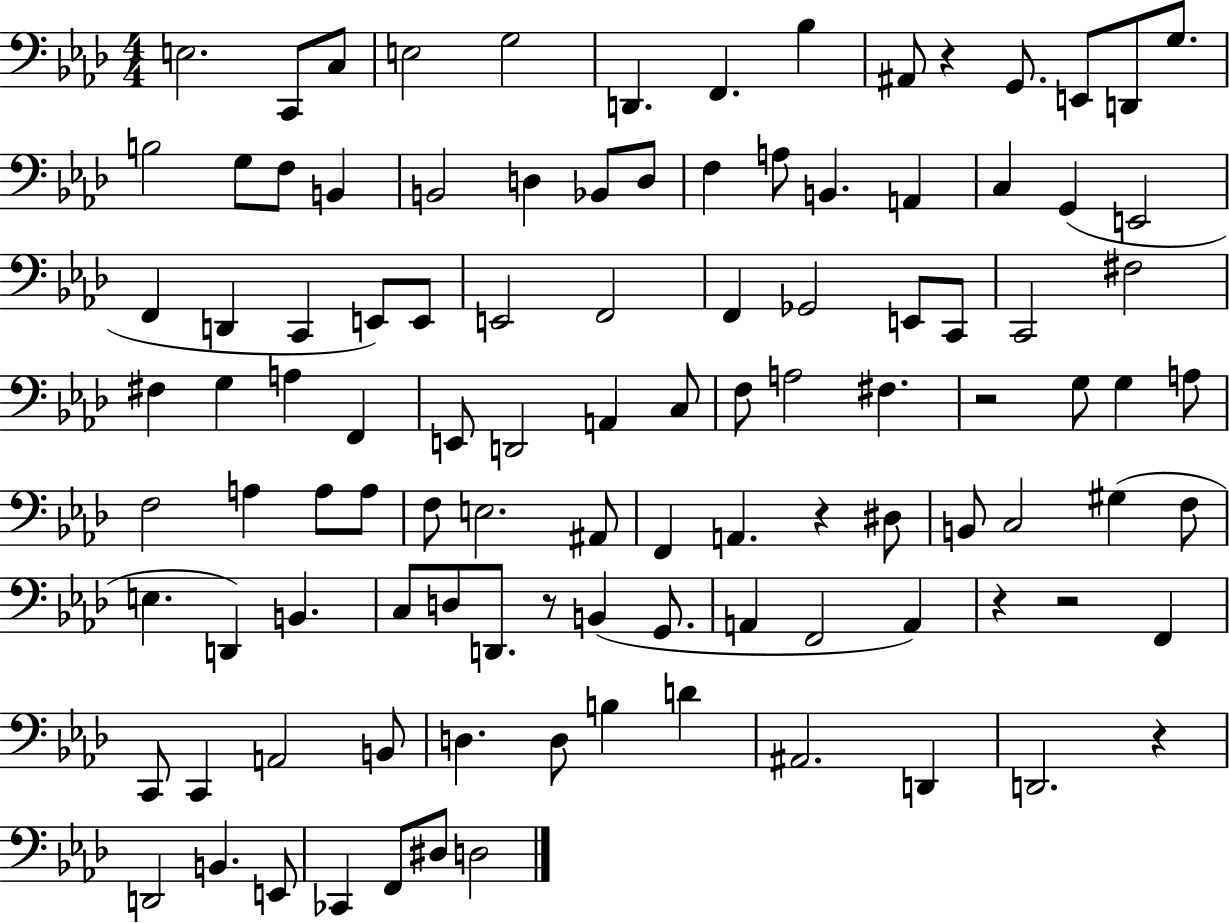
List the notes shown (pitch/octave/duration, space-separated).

E3/h. C2/e C3/e E3/h G3/h D2/q. F2/q. Bb3/q A#2/e R/q G2/e. E2/e D2/e G3/e. B3/h G3/e F3/e B2/q B2/h D3/q Bb2/e D3/e F3/q A3/e B2/q. A2/q C3/q G2/q E2/h F2/q D2/q C2/q E2/e E2/e E2/h F2/h F2/q Gb2/h E2/e C2/e C2/h F#3/h F#3/q G3/q A3/q F2/q E2/e D2/h A2/q C3/e F3/e A3/h F#3/q. R/h G3/e G3/q A3/e F3/h A3/q A3/e A3/e F3/e E3/h. A#2/e F2/q A2/q. R/q D#3/e B2/e C3/h G#3/q F3/e E3/q. D2/q B2/q. C3/e D3/e D2/e. R/e B2/q G2/e. A2/q F2/h A2/q R/q R/h F2/q C2/e C2/q A2/h B2/e D3/q. D3/e B3/q D4/q A#2/h. D2/q D2/h. R/q D2/h B2/q. E2/e Cb2/q F2/e D#3/e D3/h